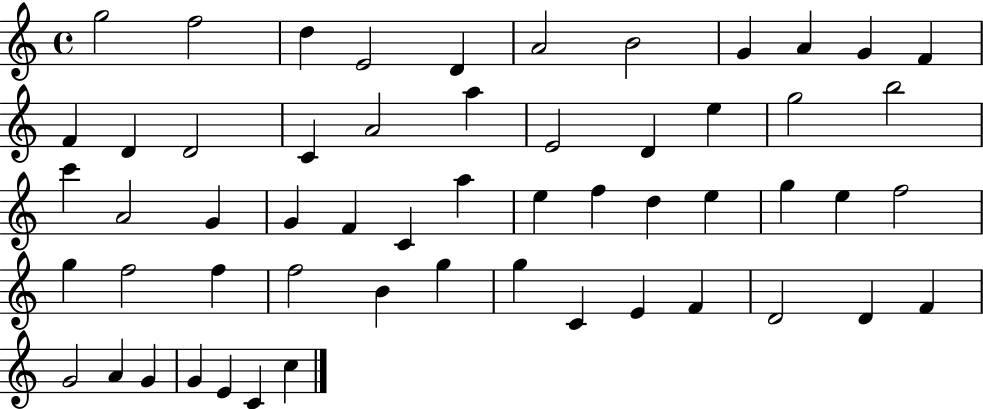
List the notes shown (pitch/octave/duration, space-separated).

G5/h F5/h D5/q E4/h D4/q A4/h B4/h G4/q A4/q G4/q F4/q F4/q D4/q D4/h C4/q A4/h A5/q E4/h D4/q E5/q G5/h B5/h C6/q A4/h G4/q G4/q F4/q C4/q A5/q E5/q F5/q D5/q E5/q G5/q E5/q F5/h G5/q F5/h F5/q F5/h B4/q G5/q G5/q C4/q E4/q F4/q D4/h D4/q F4/q G4/h A4/q G4/q G4/q E4/q C4/q C5/q